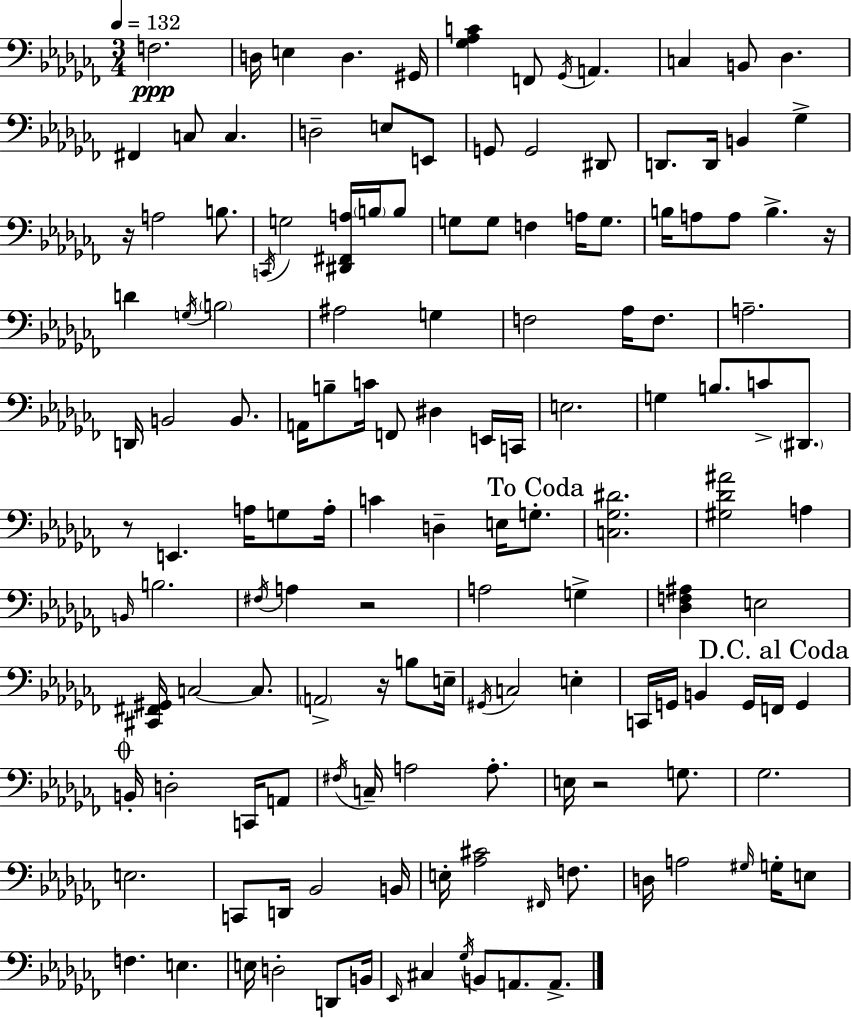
{
  \clef bass
  \numericTimeSignature
  \time 3/4
  \key aes \minor
  \tempo 4 = 132
  f2.\ppp | d16 e4 d4. gis,16 | <ges aes c'>4 f,8 \acciaccatura { ges,16 } a,4. | c4 b,8 des4. | \break fis,4 c8 c4. | d2-- e8 e,8 | g,8 g,2 dis,8 | d,8. d,16 b,4 ges4-> | \break r16 a2 b8. | \acciaccatura { c,16 } g2 <dis, fis, a>16 \parenthesize b16 b8 | g8 g8 f4 a16 g8. | b16 a8 a8 b4.-> r16 | \break d'4 \acciaccatura { g16 } \parenthesize b2 | ais2 g4 | f2 aes16 f8. | a2.-- | \break d,16 b,2 b,8. | a,16 b8-- c'16 f,8 dis4 e,16 c,16 | e2. | g4 b8. c'8-> \parenthesize dis,8. | \break r8 e,4. a16 g8 a16-. | c'4 d4-- e16 g8.-. | \once \override Score.RehearsalMark.break-visibility = #begin-of-line-invisible \once \override Score.RehearsalMark.self-alignment-X = #RIGHT \mark "To Coda" <c ges dis'>2. | <gis des' ais'>2 a4 | \break \grace { b,16 } b2. | \acciaccatura { fis16 } a4 r2 | a2 g4-> | <des f ais>4 e2 | \break <cis, fis, gis,>16 c2~ c8. | \parenthesize a,2-> r16 b8 e16-- | \acciaccatura { gis,16 } c2 e4-. | c,16 g,16 b,4 g,16 f,16 g,4 | \break \once \override Score.RehearsalMark.break-visibility = #begin-of-line-invisible \once \override Score.RehearsalMark.self-alignment-X = #RIGHT \mark "D.C. al Coda" <>^\markup { \musicglyph "scripts.coda" } b,16-. d2-. c,16 a,8 | \acciaccatura { fis16 } c16-- a2 a8.-. | e16 r2 g8. | ges2. | \break e2. | c,8 d,16 bes,2 b,16 | e16-. <aes cis'>2 \grace { fis,16 } f8. | d16 a2 \grace { gis16 } g16-. e8 | \break f4. e4. | e16 d2-. d,8 b,16 | \grace { ees,16 } cis4 \acciaccatura { ges16 } b,8 a,8. a,8.-> | \bar "|."
}